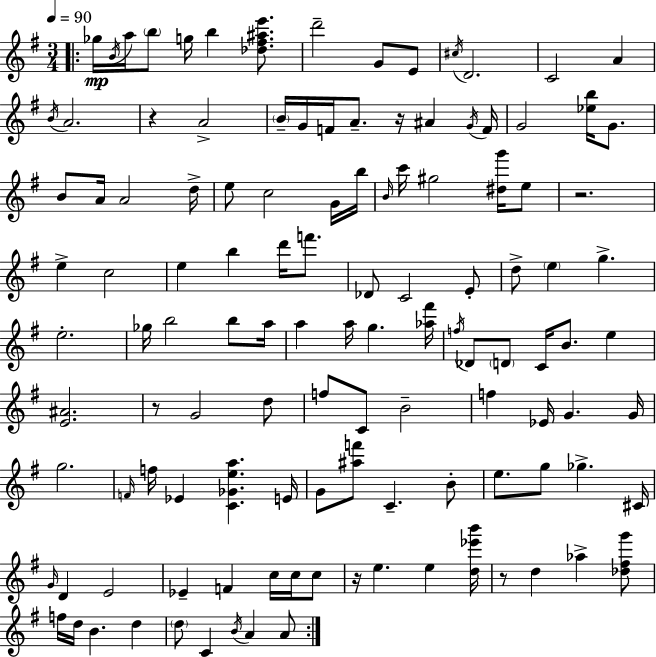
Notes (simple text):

Gb5/s {B4/s} A5/s B5/e G5/s B5/q [Db5,F#5,A#5,E6]/e. D6/h G4/e E4/e {C#5/s} D4/h. C4/h A4/q {B4/s} A4/h. R/q A4/h B4/s G4/s F4/s A4/e. R/s A#4/q {G4/s} F4/s G4/h [Eb5,B5]/s G4/e. B4/e A4/s A4/h D5/s E5/e C5/h G4/s B5/s {B4/s} C6/s G#5/h [D#5,G6]/s E5/e R/h. E5/q C5/h E5/q B5/q D6/s F6/e. Db4/e C4/h E4/e D5/e E5/q G5/q. E5/h. Gb5/s B5/h B5/e A5/s A5/q A5/s G5/q. [Ab5,F#6]/s {F5/s} Db4/e D4/e C4/s B4/e. E5/q [E4,A#4]/h. R/e G4/h D5/e F5/e C4/e B4/h F5/q Eb4/s G4/q. G4/s G5/h. {F4/s} F5/s Eb4/q [C4,Gb4,E5,A5]/q. E4/s G4/e [A#5,F6]/e C4/q. B4/e E5/e. G5/e Gb5/q. C#4/s {G4/s} D4/q E4/h Eb4/q F4/q C5/s C5/s C5/e R/s E5/q. E5/q [D5,Eb6,B6]/s R/e D5/q Ab5/q [Db5,F#5,G6]/e F5/s D5/s B4/q. D5/q D5/e C4/q {B4/s} A4/q A4/e